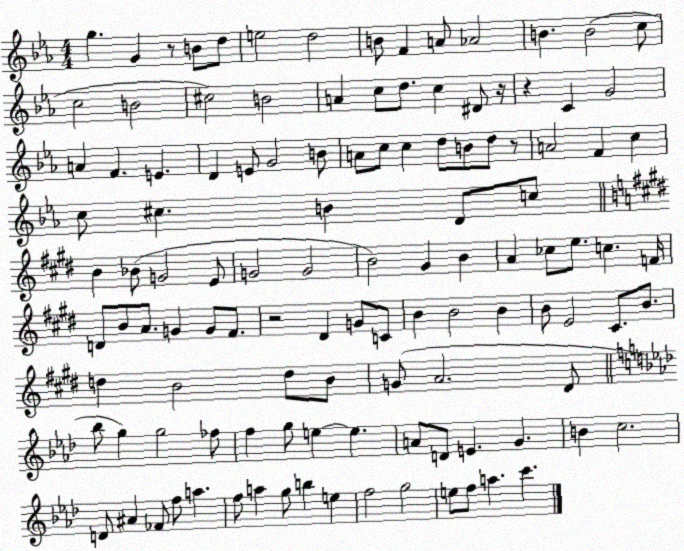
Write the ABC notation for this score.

X:1
T:
M:4/4
L:1/8
K:Eb
g3 G2 z =B d | =e4 d4 | =B F2 =A _A4 | =B3 (=B4 c |
c4 =B4 | ^c4) =B4 | =A2 c d3/2 c2 ^D z/2 | z2 C2 G4 |
=A2 F3 =E3 | D2 =E G4 =B | =A c c2 d =B d z | =A4 F2 c2 |
c ^c3 =B2 D =c ||
K:E
B2 (_B =G4 E | =G4 =G4 | B4) G2 B2 | A2 _c e3/2 =c3 =F/2 |
=D B A3/2 =G2 =G F3/2 | z4 D2 =G =C | B2 B4 B2 | B E4 C3/2 B3/2 |
=d2 B4 =d B | (=G A6 D ||
K:Ab
b g2) g4 _f | f2 g =e2- =e3 | =A =D =E3 G3 | =B2 c6 |
=D ^A2 _F =f =a3 | f =a2 g =b2 =e2 | f4 g4 | =e f =a3 c'3 |]